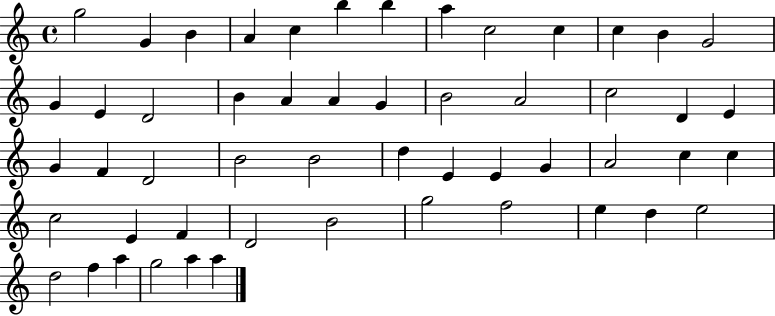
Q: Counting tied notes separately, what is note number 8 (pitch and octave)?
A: A5